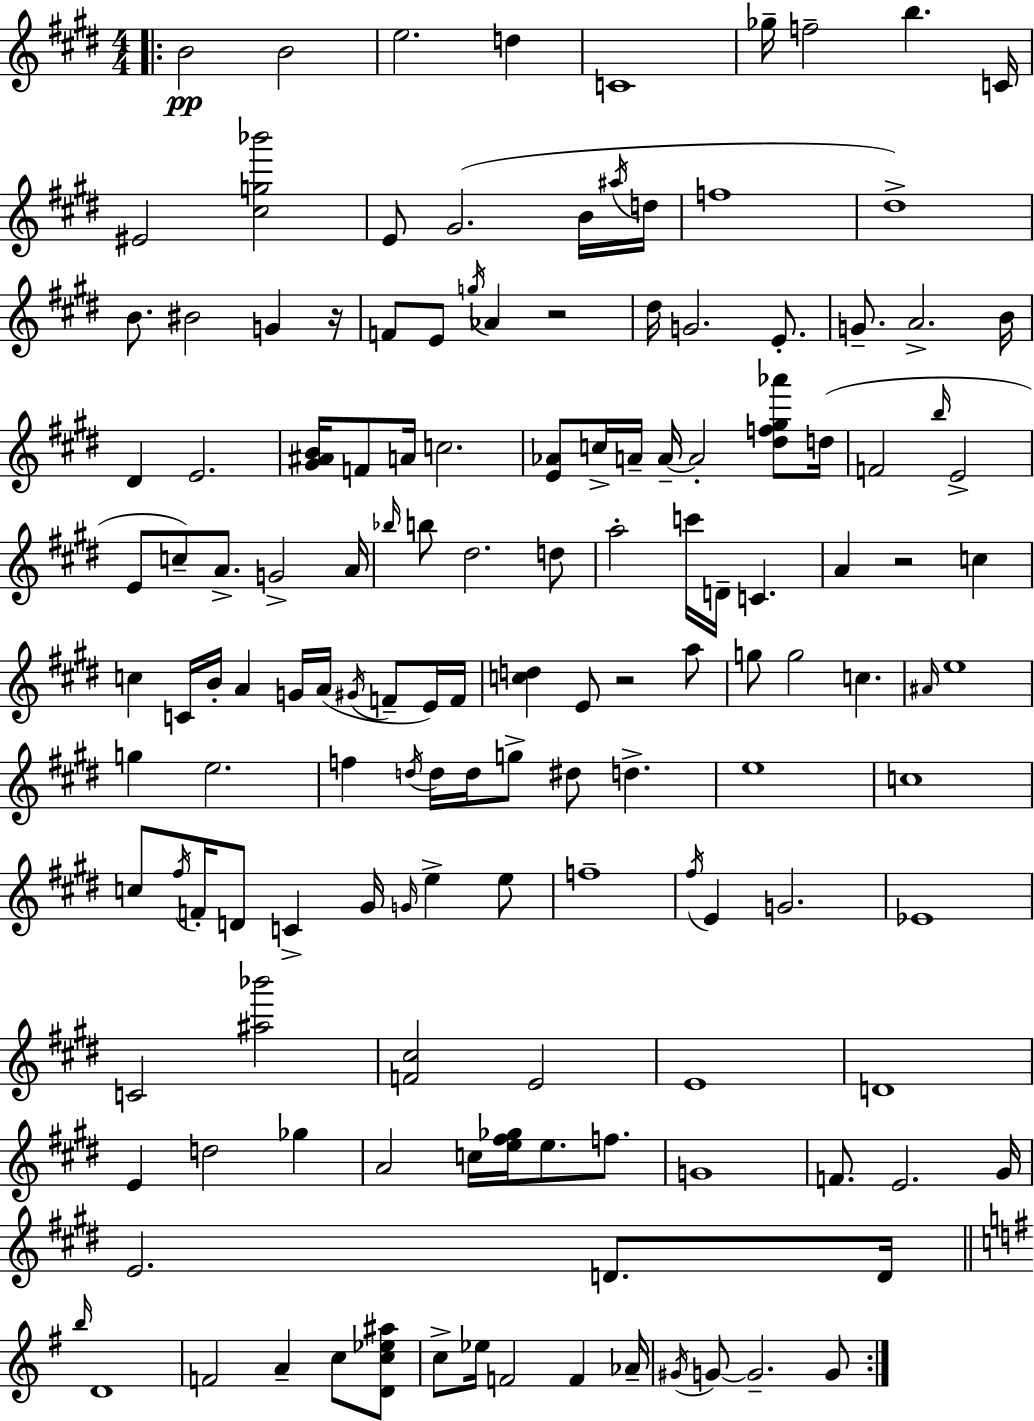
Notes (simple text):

B4/h B4/h E5/h. D5/q C4/w Gb5/s F5/h B5/q. C4/s E#4/h [C#5,G5,Bb6]/h E4/e G#4/h. B4/s {A#5/s} D5/s F5/w D#5/w B4/e. B#4/h G4/q R/s F4/e E4/e {G5/s} Ab4/q R/h D#5/s G4/h. E4/e. G4/e. A4/h. B4/s D#4/q E4/h. [G#4,A#4,B4]/s F4/e A4/s C5/h. [E4,Ab4]/e C5/s A4/s A4/s A4/h [D#5,F5,G#5,Ab6]/e D5/s F4/h {B5/s} E4/h E4/e C5/e A4/e. G4/h A4/s {Bb5/s} B5/e D#5/h. D5/e A5/h C6/s D4/s C4/q. A4/q R/h C5/q C5/q C4/s B4/s A4/q G4/s A4/s {G#4/s} F4/e E4/s F4/s [C5,D5]/q E4/e R/h A5/e G5/e G5/h C5/q. {A#4/s} E5/w G5/q E5/h. F5/q {D5/s} D5/s D5/s G5/e D#5/e D5/q. E5/w C5/w C5/e {F#5/s} F4/s D4/e C4/q G#4/s {G4/s} E5/q E5/e F5/w {F#5/s} E4/q G4/h. Eb4/w C4/h [A#5,Bb6]/h [F4,C#5]/h E4/h E4/w D4/w E4/q D5/h Gb5/q A4/h C5/s [E5,F#5,Gb5]/s E5/e. F5/e. G4/w F4/e. E4/h. G#4/s E4/h. D4/e. D4/s {B5/s} D4/w F4/h A4/q C5/e [D4,C5,Eb5,A#5]/e C5/e Eb5/s F4/h F4/q Ab4/s {G#4/s} G4/e G4/h. G4/e